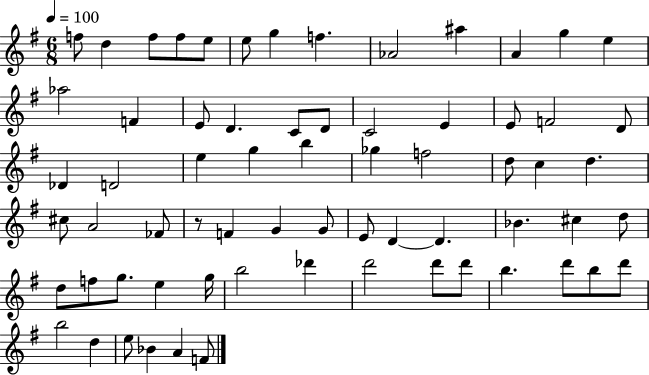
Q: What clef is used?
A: treble